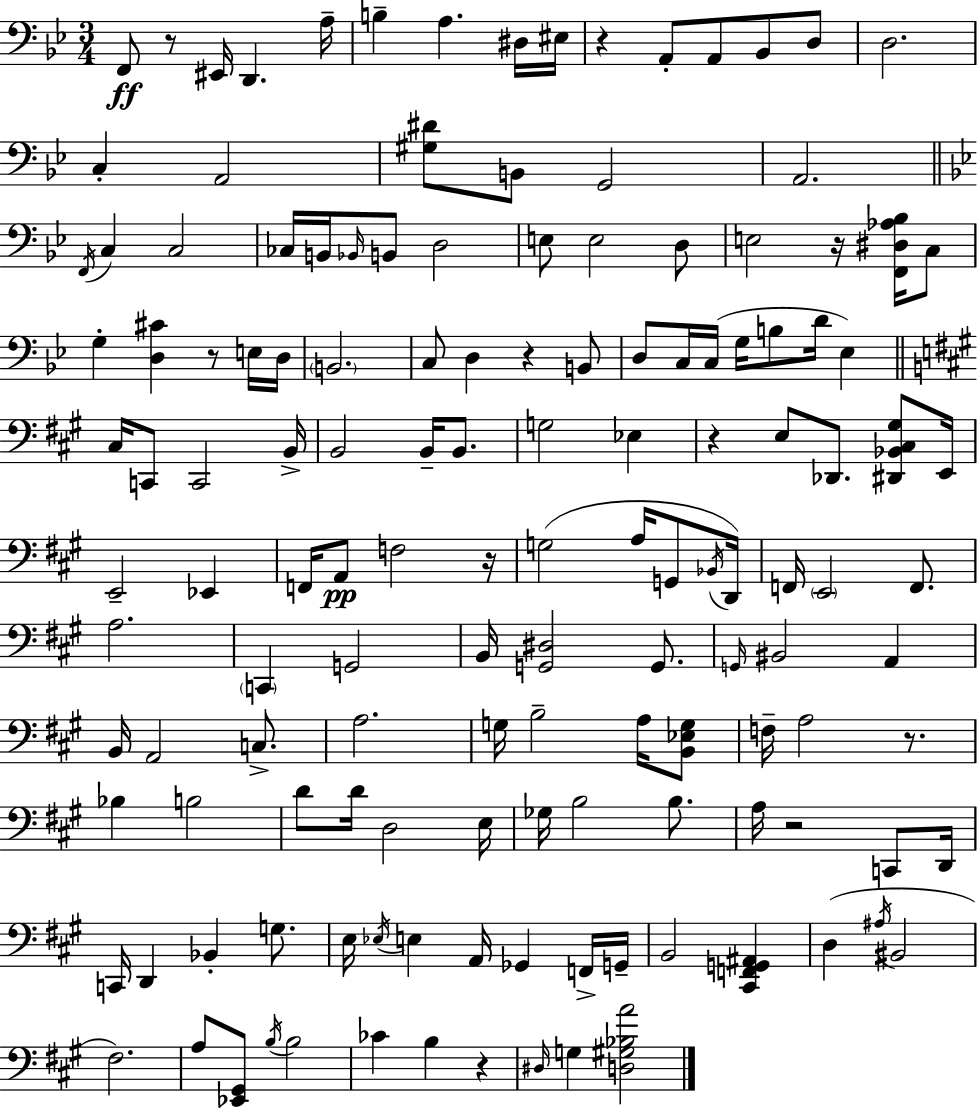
{
  \clef bass
  \numericTimeSignature
  \time 3/4
  \key g \minor
  f,8\ff r8 eis,16 d,4. a16-- | b4-- a4. dis16 eis16 | r4 a,8-. a,8 bes,8 d8 | d2. | \break c4-. a,2 | <gis dis'>8 b,8 g,2 | a,2. | \bar "||" \break \key bes \major \acciaccatura { f,16 } c4 c2 | ces16 b,16 \grace { bes,16 } b,8 d2 | e8 e2 d8 | e2 r16 <f, dis aes bes>16 c8 | \break g4-. <d cis'>4 r8 e16 d16 | \parenthesize b,2. | c8 d4 r4 b,8 | d8 c16 c16( g16 b8 d'16 ees4) | \break \bar "||" \break \key a \major cis16 c,8 c,2 b,16-> | b,2 b,16-- b,8. | g2 ees4 | r4 e8 des,8. <dis, bes, cis gis>8 e,16 | \break e,2-- ees,4 | f,16 a,8\pp f2 r16 | g2( a16 g,8 \acciaccatura { bes,16 } d,16) | f,16 \parenthesize e,2 f,8. | \break a2. | \parenthesize c,4 g,2 | b,16 <g, dis>2 g,8. | \grace { g,16 } bis,2 a,4 | \break b,16 a,2 c8.-> | a2. | g16 b2-- a16 <b, ees g>8 | f16-- a2 r8. | \break bes4 b2 | d'8 d'16 d2 e16 | ges16 b2 b8. | a16 r2 c,8 d,16 | \break c,16 d,4 bes,4-. g8. | e16 \acciaccatura { ees16 } e4 a,16 ges,4 f,16-> g,16-- | b,2 <cis, f, g, ais,>4 | d4( \acciaccatura { ais16 } bis,2 | \break fis2.) | a8 <ees, gis,>8 \acciaccatura { b16 } b2 | ces'4 b4 r4 | \grace { dis16 } g4 <d gis bes a'>2 | \break \bar "|."
}